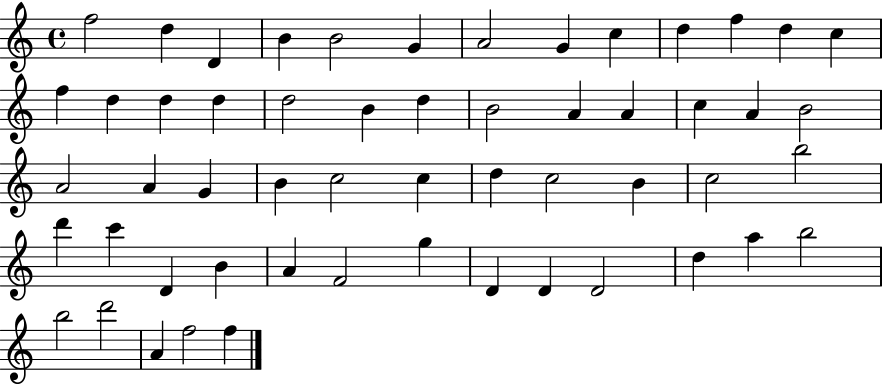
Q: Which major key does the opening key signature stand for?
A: C major